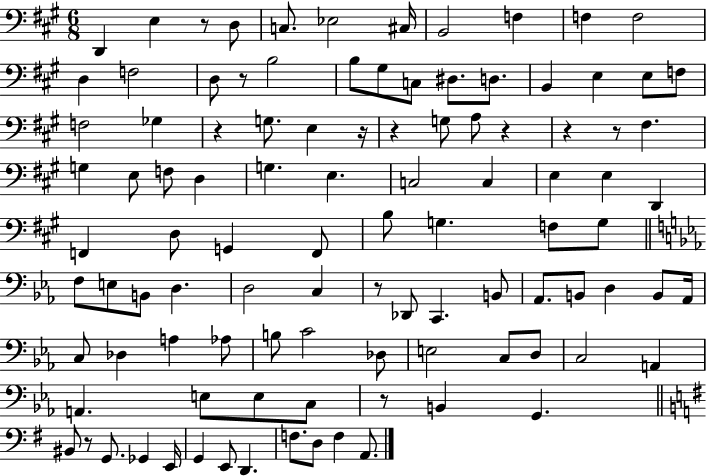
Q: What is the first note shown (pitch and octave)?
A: D2